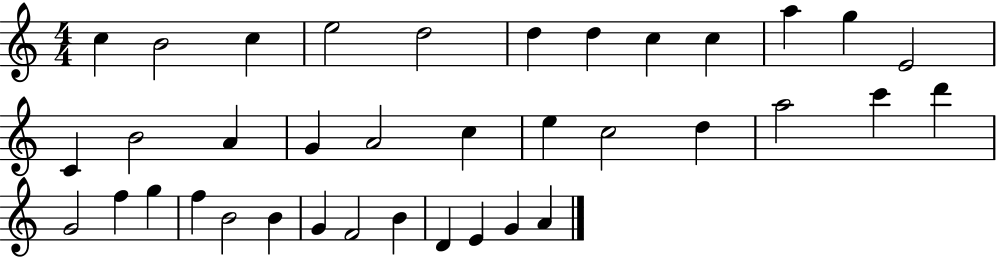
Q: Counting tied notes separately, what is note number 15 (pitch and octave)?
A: A4